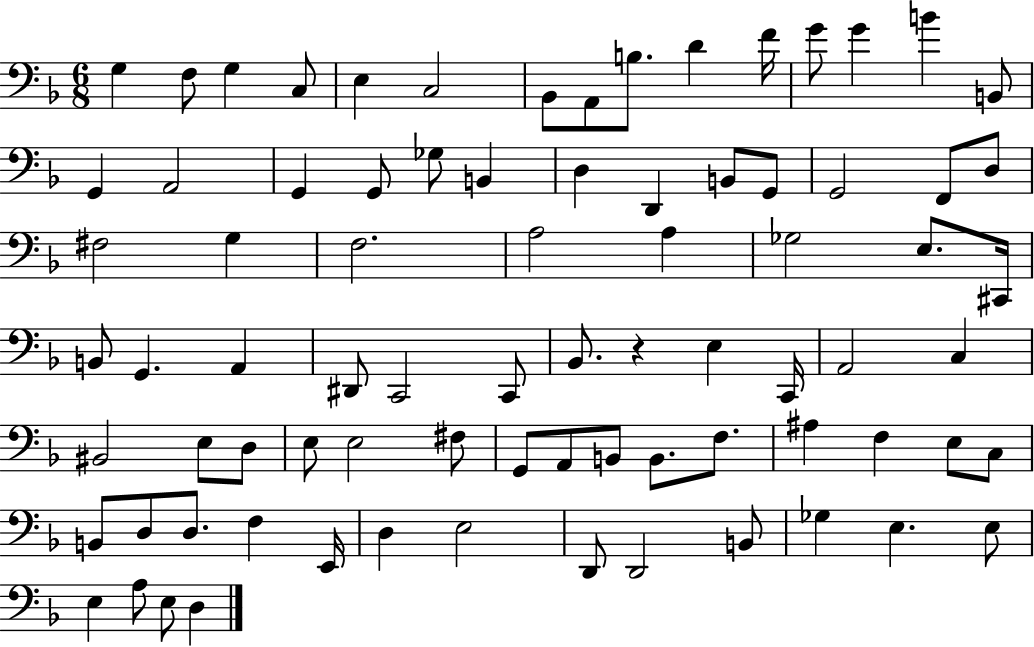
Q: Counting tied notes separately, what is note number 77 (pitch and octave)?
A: A3